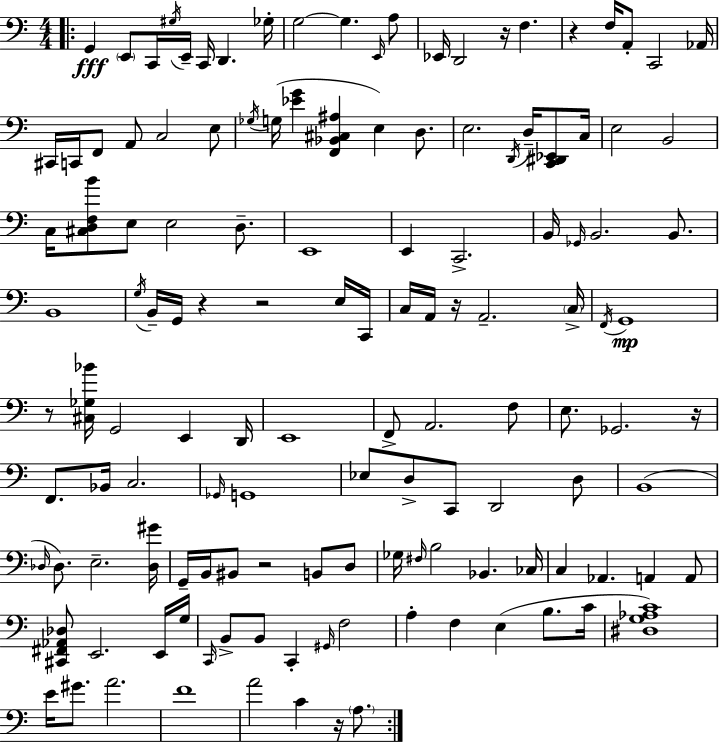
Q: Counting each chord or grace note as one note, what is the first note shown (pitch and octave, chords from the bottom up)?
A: G2